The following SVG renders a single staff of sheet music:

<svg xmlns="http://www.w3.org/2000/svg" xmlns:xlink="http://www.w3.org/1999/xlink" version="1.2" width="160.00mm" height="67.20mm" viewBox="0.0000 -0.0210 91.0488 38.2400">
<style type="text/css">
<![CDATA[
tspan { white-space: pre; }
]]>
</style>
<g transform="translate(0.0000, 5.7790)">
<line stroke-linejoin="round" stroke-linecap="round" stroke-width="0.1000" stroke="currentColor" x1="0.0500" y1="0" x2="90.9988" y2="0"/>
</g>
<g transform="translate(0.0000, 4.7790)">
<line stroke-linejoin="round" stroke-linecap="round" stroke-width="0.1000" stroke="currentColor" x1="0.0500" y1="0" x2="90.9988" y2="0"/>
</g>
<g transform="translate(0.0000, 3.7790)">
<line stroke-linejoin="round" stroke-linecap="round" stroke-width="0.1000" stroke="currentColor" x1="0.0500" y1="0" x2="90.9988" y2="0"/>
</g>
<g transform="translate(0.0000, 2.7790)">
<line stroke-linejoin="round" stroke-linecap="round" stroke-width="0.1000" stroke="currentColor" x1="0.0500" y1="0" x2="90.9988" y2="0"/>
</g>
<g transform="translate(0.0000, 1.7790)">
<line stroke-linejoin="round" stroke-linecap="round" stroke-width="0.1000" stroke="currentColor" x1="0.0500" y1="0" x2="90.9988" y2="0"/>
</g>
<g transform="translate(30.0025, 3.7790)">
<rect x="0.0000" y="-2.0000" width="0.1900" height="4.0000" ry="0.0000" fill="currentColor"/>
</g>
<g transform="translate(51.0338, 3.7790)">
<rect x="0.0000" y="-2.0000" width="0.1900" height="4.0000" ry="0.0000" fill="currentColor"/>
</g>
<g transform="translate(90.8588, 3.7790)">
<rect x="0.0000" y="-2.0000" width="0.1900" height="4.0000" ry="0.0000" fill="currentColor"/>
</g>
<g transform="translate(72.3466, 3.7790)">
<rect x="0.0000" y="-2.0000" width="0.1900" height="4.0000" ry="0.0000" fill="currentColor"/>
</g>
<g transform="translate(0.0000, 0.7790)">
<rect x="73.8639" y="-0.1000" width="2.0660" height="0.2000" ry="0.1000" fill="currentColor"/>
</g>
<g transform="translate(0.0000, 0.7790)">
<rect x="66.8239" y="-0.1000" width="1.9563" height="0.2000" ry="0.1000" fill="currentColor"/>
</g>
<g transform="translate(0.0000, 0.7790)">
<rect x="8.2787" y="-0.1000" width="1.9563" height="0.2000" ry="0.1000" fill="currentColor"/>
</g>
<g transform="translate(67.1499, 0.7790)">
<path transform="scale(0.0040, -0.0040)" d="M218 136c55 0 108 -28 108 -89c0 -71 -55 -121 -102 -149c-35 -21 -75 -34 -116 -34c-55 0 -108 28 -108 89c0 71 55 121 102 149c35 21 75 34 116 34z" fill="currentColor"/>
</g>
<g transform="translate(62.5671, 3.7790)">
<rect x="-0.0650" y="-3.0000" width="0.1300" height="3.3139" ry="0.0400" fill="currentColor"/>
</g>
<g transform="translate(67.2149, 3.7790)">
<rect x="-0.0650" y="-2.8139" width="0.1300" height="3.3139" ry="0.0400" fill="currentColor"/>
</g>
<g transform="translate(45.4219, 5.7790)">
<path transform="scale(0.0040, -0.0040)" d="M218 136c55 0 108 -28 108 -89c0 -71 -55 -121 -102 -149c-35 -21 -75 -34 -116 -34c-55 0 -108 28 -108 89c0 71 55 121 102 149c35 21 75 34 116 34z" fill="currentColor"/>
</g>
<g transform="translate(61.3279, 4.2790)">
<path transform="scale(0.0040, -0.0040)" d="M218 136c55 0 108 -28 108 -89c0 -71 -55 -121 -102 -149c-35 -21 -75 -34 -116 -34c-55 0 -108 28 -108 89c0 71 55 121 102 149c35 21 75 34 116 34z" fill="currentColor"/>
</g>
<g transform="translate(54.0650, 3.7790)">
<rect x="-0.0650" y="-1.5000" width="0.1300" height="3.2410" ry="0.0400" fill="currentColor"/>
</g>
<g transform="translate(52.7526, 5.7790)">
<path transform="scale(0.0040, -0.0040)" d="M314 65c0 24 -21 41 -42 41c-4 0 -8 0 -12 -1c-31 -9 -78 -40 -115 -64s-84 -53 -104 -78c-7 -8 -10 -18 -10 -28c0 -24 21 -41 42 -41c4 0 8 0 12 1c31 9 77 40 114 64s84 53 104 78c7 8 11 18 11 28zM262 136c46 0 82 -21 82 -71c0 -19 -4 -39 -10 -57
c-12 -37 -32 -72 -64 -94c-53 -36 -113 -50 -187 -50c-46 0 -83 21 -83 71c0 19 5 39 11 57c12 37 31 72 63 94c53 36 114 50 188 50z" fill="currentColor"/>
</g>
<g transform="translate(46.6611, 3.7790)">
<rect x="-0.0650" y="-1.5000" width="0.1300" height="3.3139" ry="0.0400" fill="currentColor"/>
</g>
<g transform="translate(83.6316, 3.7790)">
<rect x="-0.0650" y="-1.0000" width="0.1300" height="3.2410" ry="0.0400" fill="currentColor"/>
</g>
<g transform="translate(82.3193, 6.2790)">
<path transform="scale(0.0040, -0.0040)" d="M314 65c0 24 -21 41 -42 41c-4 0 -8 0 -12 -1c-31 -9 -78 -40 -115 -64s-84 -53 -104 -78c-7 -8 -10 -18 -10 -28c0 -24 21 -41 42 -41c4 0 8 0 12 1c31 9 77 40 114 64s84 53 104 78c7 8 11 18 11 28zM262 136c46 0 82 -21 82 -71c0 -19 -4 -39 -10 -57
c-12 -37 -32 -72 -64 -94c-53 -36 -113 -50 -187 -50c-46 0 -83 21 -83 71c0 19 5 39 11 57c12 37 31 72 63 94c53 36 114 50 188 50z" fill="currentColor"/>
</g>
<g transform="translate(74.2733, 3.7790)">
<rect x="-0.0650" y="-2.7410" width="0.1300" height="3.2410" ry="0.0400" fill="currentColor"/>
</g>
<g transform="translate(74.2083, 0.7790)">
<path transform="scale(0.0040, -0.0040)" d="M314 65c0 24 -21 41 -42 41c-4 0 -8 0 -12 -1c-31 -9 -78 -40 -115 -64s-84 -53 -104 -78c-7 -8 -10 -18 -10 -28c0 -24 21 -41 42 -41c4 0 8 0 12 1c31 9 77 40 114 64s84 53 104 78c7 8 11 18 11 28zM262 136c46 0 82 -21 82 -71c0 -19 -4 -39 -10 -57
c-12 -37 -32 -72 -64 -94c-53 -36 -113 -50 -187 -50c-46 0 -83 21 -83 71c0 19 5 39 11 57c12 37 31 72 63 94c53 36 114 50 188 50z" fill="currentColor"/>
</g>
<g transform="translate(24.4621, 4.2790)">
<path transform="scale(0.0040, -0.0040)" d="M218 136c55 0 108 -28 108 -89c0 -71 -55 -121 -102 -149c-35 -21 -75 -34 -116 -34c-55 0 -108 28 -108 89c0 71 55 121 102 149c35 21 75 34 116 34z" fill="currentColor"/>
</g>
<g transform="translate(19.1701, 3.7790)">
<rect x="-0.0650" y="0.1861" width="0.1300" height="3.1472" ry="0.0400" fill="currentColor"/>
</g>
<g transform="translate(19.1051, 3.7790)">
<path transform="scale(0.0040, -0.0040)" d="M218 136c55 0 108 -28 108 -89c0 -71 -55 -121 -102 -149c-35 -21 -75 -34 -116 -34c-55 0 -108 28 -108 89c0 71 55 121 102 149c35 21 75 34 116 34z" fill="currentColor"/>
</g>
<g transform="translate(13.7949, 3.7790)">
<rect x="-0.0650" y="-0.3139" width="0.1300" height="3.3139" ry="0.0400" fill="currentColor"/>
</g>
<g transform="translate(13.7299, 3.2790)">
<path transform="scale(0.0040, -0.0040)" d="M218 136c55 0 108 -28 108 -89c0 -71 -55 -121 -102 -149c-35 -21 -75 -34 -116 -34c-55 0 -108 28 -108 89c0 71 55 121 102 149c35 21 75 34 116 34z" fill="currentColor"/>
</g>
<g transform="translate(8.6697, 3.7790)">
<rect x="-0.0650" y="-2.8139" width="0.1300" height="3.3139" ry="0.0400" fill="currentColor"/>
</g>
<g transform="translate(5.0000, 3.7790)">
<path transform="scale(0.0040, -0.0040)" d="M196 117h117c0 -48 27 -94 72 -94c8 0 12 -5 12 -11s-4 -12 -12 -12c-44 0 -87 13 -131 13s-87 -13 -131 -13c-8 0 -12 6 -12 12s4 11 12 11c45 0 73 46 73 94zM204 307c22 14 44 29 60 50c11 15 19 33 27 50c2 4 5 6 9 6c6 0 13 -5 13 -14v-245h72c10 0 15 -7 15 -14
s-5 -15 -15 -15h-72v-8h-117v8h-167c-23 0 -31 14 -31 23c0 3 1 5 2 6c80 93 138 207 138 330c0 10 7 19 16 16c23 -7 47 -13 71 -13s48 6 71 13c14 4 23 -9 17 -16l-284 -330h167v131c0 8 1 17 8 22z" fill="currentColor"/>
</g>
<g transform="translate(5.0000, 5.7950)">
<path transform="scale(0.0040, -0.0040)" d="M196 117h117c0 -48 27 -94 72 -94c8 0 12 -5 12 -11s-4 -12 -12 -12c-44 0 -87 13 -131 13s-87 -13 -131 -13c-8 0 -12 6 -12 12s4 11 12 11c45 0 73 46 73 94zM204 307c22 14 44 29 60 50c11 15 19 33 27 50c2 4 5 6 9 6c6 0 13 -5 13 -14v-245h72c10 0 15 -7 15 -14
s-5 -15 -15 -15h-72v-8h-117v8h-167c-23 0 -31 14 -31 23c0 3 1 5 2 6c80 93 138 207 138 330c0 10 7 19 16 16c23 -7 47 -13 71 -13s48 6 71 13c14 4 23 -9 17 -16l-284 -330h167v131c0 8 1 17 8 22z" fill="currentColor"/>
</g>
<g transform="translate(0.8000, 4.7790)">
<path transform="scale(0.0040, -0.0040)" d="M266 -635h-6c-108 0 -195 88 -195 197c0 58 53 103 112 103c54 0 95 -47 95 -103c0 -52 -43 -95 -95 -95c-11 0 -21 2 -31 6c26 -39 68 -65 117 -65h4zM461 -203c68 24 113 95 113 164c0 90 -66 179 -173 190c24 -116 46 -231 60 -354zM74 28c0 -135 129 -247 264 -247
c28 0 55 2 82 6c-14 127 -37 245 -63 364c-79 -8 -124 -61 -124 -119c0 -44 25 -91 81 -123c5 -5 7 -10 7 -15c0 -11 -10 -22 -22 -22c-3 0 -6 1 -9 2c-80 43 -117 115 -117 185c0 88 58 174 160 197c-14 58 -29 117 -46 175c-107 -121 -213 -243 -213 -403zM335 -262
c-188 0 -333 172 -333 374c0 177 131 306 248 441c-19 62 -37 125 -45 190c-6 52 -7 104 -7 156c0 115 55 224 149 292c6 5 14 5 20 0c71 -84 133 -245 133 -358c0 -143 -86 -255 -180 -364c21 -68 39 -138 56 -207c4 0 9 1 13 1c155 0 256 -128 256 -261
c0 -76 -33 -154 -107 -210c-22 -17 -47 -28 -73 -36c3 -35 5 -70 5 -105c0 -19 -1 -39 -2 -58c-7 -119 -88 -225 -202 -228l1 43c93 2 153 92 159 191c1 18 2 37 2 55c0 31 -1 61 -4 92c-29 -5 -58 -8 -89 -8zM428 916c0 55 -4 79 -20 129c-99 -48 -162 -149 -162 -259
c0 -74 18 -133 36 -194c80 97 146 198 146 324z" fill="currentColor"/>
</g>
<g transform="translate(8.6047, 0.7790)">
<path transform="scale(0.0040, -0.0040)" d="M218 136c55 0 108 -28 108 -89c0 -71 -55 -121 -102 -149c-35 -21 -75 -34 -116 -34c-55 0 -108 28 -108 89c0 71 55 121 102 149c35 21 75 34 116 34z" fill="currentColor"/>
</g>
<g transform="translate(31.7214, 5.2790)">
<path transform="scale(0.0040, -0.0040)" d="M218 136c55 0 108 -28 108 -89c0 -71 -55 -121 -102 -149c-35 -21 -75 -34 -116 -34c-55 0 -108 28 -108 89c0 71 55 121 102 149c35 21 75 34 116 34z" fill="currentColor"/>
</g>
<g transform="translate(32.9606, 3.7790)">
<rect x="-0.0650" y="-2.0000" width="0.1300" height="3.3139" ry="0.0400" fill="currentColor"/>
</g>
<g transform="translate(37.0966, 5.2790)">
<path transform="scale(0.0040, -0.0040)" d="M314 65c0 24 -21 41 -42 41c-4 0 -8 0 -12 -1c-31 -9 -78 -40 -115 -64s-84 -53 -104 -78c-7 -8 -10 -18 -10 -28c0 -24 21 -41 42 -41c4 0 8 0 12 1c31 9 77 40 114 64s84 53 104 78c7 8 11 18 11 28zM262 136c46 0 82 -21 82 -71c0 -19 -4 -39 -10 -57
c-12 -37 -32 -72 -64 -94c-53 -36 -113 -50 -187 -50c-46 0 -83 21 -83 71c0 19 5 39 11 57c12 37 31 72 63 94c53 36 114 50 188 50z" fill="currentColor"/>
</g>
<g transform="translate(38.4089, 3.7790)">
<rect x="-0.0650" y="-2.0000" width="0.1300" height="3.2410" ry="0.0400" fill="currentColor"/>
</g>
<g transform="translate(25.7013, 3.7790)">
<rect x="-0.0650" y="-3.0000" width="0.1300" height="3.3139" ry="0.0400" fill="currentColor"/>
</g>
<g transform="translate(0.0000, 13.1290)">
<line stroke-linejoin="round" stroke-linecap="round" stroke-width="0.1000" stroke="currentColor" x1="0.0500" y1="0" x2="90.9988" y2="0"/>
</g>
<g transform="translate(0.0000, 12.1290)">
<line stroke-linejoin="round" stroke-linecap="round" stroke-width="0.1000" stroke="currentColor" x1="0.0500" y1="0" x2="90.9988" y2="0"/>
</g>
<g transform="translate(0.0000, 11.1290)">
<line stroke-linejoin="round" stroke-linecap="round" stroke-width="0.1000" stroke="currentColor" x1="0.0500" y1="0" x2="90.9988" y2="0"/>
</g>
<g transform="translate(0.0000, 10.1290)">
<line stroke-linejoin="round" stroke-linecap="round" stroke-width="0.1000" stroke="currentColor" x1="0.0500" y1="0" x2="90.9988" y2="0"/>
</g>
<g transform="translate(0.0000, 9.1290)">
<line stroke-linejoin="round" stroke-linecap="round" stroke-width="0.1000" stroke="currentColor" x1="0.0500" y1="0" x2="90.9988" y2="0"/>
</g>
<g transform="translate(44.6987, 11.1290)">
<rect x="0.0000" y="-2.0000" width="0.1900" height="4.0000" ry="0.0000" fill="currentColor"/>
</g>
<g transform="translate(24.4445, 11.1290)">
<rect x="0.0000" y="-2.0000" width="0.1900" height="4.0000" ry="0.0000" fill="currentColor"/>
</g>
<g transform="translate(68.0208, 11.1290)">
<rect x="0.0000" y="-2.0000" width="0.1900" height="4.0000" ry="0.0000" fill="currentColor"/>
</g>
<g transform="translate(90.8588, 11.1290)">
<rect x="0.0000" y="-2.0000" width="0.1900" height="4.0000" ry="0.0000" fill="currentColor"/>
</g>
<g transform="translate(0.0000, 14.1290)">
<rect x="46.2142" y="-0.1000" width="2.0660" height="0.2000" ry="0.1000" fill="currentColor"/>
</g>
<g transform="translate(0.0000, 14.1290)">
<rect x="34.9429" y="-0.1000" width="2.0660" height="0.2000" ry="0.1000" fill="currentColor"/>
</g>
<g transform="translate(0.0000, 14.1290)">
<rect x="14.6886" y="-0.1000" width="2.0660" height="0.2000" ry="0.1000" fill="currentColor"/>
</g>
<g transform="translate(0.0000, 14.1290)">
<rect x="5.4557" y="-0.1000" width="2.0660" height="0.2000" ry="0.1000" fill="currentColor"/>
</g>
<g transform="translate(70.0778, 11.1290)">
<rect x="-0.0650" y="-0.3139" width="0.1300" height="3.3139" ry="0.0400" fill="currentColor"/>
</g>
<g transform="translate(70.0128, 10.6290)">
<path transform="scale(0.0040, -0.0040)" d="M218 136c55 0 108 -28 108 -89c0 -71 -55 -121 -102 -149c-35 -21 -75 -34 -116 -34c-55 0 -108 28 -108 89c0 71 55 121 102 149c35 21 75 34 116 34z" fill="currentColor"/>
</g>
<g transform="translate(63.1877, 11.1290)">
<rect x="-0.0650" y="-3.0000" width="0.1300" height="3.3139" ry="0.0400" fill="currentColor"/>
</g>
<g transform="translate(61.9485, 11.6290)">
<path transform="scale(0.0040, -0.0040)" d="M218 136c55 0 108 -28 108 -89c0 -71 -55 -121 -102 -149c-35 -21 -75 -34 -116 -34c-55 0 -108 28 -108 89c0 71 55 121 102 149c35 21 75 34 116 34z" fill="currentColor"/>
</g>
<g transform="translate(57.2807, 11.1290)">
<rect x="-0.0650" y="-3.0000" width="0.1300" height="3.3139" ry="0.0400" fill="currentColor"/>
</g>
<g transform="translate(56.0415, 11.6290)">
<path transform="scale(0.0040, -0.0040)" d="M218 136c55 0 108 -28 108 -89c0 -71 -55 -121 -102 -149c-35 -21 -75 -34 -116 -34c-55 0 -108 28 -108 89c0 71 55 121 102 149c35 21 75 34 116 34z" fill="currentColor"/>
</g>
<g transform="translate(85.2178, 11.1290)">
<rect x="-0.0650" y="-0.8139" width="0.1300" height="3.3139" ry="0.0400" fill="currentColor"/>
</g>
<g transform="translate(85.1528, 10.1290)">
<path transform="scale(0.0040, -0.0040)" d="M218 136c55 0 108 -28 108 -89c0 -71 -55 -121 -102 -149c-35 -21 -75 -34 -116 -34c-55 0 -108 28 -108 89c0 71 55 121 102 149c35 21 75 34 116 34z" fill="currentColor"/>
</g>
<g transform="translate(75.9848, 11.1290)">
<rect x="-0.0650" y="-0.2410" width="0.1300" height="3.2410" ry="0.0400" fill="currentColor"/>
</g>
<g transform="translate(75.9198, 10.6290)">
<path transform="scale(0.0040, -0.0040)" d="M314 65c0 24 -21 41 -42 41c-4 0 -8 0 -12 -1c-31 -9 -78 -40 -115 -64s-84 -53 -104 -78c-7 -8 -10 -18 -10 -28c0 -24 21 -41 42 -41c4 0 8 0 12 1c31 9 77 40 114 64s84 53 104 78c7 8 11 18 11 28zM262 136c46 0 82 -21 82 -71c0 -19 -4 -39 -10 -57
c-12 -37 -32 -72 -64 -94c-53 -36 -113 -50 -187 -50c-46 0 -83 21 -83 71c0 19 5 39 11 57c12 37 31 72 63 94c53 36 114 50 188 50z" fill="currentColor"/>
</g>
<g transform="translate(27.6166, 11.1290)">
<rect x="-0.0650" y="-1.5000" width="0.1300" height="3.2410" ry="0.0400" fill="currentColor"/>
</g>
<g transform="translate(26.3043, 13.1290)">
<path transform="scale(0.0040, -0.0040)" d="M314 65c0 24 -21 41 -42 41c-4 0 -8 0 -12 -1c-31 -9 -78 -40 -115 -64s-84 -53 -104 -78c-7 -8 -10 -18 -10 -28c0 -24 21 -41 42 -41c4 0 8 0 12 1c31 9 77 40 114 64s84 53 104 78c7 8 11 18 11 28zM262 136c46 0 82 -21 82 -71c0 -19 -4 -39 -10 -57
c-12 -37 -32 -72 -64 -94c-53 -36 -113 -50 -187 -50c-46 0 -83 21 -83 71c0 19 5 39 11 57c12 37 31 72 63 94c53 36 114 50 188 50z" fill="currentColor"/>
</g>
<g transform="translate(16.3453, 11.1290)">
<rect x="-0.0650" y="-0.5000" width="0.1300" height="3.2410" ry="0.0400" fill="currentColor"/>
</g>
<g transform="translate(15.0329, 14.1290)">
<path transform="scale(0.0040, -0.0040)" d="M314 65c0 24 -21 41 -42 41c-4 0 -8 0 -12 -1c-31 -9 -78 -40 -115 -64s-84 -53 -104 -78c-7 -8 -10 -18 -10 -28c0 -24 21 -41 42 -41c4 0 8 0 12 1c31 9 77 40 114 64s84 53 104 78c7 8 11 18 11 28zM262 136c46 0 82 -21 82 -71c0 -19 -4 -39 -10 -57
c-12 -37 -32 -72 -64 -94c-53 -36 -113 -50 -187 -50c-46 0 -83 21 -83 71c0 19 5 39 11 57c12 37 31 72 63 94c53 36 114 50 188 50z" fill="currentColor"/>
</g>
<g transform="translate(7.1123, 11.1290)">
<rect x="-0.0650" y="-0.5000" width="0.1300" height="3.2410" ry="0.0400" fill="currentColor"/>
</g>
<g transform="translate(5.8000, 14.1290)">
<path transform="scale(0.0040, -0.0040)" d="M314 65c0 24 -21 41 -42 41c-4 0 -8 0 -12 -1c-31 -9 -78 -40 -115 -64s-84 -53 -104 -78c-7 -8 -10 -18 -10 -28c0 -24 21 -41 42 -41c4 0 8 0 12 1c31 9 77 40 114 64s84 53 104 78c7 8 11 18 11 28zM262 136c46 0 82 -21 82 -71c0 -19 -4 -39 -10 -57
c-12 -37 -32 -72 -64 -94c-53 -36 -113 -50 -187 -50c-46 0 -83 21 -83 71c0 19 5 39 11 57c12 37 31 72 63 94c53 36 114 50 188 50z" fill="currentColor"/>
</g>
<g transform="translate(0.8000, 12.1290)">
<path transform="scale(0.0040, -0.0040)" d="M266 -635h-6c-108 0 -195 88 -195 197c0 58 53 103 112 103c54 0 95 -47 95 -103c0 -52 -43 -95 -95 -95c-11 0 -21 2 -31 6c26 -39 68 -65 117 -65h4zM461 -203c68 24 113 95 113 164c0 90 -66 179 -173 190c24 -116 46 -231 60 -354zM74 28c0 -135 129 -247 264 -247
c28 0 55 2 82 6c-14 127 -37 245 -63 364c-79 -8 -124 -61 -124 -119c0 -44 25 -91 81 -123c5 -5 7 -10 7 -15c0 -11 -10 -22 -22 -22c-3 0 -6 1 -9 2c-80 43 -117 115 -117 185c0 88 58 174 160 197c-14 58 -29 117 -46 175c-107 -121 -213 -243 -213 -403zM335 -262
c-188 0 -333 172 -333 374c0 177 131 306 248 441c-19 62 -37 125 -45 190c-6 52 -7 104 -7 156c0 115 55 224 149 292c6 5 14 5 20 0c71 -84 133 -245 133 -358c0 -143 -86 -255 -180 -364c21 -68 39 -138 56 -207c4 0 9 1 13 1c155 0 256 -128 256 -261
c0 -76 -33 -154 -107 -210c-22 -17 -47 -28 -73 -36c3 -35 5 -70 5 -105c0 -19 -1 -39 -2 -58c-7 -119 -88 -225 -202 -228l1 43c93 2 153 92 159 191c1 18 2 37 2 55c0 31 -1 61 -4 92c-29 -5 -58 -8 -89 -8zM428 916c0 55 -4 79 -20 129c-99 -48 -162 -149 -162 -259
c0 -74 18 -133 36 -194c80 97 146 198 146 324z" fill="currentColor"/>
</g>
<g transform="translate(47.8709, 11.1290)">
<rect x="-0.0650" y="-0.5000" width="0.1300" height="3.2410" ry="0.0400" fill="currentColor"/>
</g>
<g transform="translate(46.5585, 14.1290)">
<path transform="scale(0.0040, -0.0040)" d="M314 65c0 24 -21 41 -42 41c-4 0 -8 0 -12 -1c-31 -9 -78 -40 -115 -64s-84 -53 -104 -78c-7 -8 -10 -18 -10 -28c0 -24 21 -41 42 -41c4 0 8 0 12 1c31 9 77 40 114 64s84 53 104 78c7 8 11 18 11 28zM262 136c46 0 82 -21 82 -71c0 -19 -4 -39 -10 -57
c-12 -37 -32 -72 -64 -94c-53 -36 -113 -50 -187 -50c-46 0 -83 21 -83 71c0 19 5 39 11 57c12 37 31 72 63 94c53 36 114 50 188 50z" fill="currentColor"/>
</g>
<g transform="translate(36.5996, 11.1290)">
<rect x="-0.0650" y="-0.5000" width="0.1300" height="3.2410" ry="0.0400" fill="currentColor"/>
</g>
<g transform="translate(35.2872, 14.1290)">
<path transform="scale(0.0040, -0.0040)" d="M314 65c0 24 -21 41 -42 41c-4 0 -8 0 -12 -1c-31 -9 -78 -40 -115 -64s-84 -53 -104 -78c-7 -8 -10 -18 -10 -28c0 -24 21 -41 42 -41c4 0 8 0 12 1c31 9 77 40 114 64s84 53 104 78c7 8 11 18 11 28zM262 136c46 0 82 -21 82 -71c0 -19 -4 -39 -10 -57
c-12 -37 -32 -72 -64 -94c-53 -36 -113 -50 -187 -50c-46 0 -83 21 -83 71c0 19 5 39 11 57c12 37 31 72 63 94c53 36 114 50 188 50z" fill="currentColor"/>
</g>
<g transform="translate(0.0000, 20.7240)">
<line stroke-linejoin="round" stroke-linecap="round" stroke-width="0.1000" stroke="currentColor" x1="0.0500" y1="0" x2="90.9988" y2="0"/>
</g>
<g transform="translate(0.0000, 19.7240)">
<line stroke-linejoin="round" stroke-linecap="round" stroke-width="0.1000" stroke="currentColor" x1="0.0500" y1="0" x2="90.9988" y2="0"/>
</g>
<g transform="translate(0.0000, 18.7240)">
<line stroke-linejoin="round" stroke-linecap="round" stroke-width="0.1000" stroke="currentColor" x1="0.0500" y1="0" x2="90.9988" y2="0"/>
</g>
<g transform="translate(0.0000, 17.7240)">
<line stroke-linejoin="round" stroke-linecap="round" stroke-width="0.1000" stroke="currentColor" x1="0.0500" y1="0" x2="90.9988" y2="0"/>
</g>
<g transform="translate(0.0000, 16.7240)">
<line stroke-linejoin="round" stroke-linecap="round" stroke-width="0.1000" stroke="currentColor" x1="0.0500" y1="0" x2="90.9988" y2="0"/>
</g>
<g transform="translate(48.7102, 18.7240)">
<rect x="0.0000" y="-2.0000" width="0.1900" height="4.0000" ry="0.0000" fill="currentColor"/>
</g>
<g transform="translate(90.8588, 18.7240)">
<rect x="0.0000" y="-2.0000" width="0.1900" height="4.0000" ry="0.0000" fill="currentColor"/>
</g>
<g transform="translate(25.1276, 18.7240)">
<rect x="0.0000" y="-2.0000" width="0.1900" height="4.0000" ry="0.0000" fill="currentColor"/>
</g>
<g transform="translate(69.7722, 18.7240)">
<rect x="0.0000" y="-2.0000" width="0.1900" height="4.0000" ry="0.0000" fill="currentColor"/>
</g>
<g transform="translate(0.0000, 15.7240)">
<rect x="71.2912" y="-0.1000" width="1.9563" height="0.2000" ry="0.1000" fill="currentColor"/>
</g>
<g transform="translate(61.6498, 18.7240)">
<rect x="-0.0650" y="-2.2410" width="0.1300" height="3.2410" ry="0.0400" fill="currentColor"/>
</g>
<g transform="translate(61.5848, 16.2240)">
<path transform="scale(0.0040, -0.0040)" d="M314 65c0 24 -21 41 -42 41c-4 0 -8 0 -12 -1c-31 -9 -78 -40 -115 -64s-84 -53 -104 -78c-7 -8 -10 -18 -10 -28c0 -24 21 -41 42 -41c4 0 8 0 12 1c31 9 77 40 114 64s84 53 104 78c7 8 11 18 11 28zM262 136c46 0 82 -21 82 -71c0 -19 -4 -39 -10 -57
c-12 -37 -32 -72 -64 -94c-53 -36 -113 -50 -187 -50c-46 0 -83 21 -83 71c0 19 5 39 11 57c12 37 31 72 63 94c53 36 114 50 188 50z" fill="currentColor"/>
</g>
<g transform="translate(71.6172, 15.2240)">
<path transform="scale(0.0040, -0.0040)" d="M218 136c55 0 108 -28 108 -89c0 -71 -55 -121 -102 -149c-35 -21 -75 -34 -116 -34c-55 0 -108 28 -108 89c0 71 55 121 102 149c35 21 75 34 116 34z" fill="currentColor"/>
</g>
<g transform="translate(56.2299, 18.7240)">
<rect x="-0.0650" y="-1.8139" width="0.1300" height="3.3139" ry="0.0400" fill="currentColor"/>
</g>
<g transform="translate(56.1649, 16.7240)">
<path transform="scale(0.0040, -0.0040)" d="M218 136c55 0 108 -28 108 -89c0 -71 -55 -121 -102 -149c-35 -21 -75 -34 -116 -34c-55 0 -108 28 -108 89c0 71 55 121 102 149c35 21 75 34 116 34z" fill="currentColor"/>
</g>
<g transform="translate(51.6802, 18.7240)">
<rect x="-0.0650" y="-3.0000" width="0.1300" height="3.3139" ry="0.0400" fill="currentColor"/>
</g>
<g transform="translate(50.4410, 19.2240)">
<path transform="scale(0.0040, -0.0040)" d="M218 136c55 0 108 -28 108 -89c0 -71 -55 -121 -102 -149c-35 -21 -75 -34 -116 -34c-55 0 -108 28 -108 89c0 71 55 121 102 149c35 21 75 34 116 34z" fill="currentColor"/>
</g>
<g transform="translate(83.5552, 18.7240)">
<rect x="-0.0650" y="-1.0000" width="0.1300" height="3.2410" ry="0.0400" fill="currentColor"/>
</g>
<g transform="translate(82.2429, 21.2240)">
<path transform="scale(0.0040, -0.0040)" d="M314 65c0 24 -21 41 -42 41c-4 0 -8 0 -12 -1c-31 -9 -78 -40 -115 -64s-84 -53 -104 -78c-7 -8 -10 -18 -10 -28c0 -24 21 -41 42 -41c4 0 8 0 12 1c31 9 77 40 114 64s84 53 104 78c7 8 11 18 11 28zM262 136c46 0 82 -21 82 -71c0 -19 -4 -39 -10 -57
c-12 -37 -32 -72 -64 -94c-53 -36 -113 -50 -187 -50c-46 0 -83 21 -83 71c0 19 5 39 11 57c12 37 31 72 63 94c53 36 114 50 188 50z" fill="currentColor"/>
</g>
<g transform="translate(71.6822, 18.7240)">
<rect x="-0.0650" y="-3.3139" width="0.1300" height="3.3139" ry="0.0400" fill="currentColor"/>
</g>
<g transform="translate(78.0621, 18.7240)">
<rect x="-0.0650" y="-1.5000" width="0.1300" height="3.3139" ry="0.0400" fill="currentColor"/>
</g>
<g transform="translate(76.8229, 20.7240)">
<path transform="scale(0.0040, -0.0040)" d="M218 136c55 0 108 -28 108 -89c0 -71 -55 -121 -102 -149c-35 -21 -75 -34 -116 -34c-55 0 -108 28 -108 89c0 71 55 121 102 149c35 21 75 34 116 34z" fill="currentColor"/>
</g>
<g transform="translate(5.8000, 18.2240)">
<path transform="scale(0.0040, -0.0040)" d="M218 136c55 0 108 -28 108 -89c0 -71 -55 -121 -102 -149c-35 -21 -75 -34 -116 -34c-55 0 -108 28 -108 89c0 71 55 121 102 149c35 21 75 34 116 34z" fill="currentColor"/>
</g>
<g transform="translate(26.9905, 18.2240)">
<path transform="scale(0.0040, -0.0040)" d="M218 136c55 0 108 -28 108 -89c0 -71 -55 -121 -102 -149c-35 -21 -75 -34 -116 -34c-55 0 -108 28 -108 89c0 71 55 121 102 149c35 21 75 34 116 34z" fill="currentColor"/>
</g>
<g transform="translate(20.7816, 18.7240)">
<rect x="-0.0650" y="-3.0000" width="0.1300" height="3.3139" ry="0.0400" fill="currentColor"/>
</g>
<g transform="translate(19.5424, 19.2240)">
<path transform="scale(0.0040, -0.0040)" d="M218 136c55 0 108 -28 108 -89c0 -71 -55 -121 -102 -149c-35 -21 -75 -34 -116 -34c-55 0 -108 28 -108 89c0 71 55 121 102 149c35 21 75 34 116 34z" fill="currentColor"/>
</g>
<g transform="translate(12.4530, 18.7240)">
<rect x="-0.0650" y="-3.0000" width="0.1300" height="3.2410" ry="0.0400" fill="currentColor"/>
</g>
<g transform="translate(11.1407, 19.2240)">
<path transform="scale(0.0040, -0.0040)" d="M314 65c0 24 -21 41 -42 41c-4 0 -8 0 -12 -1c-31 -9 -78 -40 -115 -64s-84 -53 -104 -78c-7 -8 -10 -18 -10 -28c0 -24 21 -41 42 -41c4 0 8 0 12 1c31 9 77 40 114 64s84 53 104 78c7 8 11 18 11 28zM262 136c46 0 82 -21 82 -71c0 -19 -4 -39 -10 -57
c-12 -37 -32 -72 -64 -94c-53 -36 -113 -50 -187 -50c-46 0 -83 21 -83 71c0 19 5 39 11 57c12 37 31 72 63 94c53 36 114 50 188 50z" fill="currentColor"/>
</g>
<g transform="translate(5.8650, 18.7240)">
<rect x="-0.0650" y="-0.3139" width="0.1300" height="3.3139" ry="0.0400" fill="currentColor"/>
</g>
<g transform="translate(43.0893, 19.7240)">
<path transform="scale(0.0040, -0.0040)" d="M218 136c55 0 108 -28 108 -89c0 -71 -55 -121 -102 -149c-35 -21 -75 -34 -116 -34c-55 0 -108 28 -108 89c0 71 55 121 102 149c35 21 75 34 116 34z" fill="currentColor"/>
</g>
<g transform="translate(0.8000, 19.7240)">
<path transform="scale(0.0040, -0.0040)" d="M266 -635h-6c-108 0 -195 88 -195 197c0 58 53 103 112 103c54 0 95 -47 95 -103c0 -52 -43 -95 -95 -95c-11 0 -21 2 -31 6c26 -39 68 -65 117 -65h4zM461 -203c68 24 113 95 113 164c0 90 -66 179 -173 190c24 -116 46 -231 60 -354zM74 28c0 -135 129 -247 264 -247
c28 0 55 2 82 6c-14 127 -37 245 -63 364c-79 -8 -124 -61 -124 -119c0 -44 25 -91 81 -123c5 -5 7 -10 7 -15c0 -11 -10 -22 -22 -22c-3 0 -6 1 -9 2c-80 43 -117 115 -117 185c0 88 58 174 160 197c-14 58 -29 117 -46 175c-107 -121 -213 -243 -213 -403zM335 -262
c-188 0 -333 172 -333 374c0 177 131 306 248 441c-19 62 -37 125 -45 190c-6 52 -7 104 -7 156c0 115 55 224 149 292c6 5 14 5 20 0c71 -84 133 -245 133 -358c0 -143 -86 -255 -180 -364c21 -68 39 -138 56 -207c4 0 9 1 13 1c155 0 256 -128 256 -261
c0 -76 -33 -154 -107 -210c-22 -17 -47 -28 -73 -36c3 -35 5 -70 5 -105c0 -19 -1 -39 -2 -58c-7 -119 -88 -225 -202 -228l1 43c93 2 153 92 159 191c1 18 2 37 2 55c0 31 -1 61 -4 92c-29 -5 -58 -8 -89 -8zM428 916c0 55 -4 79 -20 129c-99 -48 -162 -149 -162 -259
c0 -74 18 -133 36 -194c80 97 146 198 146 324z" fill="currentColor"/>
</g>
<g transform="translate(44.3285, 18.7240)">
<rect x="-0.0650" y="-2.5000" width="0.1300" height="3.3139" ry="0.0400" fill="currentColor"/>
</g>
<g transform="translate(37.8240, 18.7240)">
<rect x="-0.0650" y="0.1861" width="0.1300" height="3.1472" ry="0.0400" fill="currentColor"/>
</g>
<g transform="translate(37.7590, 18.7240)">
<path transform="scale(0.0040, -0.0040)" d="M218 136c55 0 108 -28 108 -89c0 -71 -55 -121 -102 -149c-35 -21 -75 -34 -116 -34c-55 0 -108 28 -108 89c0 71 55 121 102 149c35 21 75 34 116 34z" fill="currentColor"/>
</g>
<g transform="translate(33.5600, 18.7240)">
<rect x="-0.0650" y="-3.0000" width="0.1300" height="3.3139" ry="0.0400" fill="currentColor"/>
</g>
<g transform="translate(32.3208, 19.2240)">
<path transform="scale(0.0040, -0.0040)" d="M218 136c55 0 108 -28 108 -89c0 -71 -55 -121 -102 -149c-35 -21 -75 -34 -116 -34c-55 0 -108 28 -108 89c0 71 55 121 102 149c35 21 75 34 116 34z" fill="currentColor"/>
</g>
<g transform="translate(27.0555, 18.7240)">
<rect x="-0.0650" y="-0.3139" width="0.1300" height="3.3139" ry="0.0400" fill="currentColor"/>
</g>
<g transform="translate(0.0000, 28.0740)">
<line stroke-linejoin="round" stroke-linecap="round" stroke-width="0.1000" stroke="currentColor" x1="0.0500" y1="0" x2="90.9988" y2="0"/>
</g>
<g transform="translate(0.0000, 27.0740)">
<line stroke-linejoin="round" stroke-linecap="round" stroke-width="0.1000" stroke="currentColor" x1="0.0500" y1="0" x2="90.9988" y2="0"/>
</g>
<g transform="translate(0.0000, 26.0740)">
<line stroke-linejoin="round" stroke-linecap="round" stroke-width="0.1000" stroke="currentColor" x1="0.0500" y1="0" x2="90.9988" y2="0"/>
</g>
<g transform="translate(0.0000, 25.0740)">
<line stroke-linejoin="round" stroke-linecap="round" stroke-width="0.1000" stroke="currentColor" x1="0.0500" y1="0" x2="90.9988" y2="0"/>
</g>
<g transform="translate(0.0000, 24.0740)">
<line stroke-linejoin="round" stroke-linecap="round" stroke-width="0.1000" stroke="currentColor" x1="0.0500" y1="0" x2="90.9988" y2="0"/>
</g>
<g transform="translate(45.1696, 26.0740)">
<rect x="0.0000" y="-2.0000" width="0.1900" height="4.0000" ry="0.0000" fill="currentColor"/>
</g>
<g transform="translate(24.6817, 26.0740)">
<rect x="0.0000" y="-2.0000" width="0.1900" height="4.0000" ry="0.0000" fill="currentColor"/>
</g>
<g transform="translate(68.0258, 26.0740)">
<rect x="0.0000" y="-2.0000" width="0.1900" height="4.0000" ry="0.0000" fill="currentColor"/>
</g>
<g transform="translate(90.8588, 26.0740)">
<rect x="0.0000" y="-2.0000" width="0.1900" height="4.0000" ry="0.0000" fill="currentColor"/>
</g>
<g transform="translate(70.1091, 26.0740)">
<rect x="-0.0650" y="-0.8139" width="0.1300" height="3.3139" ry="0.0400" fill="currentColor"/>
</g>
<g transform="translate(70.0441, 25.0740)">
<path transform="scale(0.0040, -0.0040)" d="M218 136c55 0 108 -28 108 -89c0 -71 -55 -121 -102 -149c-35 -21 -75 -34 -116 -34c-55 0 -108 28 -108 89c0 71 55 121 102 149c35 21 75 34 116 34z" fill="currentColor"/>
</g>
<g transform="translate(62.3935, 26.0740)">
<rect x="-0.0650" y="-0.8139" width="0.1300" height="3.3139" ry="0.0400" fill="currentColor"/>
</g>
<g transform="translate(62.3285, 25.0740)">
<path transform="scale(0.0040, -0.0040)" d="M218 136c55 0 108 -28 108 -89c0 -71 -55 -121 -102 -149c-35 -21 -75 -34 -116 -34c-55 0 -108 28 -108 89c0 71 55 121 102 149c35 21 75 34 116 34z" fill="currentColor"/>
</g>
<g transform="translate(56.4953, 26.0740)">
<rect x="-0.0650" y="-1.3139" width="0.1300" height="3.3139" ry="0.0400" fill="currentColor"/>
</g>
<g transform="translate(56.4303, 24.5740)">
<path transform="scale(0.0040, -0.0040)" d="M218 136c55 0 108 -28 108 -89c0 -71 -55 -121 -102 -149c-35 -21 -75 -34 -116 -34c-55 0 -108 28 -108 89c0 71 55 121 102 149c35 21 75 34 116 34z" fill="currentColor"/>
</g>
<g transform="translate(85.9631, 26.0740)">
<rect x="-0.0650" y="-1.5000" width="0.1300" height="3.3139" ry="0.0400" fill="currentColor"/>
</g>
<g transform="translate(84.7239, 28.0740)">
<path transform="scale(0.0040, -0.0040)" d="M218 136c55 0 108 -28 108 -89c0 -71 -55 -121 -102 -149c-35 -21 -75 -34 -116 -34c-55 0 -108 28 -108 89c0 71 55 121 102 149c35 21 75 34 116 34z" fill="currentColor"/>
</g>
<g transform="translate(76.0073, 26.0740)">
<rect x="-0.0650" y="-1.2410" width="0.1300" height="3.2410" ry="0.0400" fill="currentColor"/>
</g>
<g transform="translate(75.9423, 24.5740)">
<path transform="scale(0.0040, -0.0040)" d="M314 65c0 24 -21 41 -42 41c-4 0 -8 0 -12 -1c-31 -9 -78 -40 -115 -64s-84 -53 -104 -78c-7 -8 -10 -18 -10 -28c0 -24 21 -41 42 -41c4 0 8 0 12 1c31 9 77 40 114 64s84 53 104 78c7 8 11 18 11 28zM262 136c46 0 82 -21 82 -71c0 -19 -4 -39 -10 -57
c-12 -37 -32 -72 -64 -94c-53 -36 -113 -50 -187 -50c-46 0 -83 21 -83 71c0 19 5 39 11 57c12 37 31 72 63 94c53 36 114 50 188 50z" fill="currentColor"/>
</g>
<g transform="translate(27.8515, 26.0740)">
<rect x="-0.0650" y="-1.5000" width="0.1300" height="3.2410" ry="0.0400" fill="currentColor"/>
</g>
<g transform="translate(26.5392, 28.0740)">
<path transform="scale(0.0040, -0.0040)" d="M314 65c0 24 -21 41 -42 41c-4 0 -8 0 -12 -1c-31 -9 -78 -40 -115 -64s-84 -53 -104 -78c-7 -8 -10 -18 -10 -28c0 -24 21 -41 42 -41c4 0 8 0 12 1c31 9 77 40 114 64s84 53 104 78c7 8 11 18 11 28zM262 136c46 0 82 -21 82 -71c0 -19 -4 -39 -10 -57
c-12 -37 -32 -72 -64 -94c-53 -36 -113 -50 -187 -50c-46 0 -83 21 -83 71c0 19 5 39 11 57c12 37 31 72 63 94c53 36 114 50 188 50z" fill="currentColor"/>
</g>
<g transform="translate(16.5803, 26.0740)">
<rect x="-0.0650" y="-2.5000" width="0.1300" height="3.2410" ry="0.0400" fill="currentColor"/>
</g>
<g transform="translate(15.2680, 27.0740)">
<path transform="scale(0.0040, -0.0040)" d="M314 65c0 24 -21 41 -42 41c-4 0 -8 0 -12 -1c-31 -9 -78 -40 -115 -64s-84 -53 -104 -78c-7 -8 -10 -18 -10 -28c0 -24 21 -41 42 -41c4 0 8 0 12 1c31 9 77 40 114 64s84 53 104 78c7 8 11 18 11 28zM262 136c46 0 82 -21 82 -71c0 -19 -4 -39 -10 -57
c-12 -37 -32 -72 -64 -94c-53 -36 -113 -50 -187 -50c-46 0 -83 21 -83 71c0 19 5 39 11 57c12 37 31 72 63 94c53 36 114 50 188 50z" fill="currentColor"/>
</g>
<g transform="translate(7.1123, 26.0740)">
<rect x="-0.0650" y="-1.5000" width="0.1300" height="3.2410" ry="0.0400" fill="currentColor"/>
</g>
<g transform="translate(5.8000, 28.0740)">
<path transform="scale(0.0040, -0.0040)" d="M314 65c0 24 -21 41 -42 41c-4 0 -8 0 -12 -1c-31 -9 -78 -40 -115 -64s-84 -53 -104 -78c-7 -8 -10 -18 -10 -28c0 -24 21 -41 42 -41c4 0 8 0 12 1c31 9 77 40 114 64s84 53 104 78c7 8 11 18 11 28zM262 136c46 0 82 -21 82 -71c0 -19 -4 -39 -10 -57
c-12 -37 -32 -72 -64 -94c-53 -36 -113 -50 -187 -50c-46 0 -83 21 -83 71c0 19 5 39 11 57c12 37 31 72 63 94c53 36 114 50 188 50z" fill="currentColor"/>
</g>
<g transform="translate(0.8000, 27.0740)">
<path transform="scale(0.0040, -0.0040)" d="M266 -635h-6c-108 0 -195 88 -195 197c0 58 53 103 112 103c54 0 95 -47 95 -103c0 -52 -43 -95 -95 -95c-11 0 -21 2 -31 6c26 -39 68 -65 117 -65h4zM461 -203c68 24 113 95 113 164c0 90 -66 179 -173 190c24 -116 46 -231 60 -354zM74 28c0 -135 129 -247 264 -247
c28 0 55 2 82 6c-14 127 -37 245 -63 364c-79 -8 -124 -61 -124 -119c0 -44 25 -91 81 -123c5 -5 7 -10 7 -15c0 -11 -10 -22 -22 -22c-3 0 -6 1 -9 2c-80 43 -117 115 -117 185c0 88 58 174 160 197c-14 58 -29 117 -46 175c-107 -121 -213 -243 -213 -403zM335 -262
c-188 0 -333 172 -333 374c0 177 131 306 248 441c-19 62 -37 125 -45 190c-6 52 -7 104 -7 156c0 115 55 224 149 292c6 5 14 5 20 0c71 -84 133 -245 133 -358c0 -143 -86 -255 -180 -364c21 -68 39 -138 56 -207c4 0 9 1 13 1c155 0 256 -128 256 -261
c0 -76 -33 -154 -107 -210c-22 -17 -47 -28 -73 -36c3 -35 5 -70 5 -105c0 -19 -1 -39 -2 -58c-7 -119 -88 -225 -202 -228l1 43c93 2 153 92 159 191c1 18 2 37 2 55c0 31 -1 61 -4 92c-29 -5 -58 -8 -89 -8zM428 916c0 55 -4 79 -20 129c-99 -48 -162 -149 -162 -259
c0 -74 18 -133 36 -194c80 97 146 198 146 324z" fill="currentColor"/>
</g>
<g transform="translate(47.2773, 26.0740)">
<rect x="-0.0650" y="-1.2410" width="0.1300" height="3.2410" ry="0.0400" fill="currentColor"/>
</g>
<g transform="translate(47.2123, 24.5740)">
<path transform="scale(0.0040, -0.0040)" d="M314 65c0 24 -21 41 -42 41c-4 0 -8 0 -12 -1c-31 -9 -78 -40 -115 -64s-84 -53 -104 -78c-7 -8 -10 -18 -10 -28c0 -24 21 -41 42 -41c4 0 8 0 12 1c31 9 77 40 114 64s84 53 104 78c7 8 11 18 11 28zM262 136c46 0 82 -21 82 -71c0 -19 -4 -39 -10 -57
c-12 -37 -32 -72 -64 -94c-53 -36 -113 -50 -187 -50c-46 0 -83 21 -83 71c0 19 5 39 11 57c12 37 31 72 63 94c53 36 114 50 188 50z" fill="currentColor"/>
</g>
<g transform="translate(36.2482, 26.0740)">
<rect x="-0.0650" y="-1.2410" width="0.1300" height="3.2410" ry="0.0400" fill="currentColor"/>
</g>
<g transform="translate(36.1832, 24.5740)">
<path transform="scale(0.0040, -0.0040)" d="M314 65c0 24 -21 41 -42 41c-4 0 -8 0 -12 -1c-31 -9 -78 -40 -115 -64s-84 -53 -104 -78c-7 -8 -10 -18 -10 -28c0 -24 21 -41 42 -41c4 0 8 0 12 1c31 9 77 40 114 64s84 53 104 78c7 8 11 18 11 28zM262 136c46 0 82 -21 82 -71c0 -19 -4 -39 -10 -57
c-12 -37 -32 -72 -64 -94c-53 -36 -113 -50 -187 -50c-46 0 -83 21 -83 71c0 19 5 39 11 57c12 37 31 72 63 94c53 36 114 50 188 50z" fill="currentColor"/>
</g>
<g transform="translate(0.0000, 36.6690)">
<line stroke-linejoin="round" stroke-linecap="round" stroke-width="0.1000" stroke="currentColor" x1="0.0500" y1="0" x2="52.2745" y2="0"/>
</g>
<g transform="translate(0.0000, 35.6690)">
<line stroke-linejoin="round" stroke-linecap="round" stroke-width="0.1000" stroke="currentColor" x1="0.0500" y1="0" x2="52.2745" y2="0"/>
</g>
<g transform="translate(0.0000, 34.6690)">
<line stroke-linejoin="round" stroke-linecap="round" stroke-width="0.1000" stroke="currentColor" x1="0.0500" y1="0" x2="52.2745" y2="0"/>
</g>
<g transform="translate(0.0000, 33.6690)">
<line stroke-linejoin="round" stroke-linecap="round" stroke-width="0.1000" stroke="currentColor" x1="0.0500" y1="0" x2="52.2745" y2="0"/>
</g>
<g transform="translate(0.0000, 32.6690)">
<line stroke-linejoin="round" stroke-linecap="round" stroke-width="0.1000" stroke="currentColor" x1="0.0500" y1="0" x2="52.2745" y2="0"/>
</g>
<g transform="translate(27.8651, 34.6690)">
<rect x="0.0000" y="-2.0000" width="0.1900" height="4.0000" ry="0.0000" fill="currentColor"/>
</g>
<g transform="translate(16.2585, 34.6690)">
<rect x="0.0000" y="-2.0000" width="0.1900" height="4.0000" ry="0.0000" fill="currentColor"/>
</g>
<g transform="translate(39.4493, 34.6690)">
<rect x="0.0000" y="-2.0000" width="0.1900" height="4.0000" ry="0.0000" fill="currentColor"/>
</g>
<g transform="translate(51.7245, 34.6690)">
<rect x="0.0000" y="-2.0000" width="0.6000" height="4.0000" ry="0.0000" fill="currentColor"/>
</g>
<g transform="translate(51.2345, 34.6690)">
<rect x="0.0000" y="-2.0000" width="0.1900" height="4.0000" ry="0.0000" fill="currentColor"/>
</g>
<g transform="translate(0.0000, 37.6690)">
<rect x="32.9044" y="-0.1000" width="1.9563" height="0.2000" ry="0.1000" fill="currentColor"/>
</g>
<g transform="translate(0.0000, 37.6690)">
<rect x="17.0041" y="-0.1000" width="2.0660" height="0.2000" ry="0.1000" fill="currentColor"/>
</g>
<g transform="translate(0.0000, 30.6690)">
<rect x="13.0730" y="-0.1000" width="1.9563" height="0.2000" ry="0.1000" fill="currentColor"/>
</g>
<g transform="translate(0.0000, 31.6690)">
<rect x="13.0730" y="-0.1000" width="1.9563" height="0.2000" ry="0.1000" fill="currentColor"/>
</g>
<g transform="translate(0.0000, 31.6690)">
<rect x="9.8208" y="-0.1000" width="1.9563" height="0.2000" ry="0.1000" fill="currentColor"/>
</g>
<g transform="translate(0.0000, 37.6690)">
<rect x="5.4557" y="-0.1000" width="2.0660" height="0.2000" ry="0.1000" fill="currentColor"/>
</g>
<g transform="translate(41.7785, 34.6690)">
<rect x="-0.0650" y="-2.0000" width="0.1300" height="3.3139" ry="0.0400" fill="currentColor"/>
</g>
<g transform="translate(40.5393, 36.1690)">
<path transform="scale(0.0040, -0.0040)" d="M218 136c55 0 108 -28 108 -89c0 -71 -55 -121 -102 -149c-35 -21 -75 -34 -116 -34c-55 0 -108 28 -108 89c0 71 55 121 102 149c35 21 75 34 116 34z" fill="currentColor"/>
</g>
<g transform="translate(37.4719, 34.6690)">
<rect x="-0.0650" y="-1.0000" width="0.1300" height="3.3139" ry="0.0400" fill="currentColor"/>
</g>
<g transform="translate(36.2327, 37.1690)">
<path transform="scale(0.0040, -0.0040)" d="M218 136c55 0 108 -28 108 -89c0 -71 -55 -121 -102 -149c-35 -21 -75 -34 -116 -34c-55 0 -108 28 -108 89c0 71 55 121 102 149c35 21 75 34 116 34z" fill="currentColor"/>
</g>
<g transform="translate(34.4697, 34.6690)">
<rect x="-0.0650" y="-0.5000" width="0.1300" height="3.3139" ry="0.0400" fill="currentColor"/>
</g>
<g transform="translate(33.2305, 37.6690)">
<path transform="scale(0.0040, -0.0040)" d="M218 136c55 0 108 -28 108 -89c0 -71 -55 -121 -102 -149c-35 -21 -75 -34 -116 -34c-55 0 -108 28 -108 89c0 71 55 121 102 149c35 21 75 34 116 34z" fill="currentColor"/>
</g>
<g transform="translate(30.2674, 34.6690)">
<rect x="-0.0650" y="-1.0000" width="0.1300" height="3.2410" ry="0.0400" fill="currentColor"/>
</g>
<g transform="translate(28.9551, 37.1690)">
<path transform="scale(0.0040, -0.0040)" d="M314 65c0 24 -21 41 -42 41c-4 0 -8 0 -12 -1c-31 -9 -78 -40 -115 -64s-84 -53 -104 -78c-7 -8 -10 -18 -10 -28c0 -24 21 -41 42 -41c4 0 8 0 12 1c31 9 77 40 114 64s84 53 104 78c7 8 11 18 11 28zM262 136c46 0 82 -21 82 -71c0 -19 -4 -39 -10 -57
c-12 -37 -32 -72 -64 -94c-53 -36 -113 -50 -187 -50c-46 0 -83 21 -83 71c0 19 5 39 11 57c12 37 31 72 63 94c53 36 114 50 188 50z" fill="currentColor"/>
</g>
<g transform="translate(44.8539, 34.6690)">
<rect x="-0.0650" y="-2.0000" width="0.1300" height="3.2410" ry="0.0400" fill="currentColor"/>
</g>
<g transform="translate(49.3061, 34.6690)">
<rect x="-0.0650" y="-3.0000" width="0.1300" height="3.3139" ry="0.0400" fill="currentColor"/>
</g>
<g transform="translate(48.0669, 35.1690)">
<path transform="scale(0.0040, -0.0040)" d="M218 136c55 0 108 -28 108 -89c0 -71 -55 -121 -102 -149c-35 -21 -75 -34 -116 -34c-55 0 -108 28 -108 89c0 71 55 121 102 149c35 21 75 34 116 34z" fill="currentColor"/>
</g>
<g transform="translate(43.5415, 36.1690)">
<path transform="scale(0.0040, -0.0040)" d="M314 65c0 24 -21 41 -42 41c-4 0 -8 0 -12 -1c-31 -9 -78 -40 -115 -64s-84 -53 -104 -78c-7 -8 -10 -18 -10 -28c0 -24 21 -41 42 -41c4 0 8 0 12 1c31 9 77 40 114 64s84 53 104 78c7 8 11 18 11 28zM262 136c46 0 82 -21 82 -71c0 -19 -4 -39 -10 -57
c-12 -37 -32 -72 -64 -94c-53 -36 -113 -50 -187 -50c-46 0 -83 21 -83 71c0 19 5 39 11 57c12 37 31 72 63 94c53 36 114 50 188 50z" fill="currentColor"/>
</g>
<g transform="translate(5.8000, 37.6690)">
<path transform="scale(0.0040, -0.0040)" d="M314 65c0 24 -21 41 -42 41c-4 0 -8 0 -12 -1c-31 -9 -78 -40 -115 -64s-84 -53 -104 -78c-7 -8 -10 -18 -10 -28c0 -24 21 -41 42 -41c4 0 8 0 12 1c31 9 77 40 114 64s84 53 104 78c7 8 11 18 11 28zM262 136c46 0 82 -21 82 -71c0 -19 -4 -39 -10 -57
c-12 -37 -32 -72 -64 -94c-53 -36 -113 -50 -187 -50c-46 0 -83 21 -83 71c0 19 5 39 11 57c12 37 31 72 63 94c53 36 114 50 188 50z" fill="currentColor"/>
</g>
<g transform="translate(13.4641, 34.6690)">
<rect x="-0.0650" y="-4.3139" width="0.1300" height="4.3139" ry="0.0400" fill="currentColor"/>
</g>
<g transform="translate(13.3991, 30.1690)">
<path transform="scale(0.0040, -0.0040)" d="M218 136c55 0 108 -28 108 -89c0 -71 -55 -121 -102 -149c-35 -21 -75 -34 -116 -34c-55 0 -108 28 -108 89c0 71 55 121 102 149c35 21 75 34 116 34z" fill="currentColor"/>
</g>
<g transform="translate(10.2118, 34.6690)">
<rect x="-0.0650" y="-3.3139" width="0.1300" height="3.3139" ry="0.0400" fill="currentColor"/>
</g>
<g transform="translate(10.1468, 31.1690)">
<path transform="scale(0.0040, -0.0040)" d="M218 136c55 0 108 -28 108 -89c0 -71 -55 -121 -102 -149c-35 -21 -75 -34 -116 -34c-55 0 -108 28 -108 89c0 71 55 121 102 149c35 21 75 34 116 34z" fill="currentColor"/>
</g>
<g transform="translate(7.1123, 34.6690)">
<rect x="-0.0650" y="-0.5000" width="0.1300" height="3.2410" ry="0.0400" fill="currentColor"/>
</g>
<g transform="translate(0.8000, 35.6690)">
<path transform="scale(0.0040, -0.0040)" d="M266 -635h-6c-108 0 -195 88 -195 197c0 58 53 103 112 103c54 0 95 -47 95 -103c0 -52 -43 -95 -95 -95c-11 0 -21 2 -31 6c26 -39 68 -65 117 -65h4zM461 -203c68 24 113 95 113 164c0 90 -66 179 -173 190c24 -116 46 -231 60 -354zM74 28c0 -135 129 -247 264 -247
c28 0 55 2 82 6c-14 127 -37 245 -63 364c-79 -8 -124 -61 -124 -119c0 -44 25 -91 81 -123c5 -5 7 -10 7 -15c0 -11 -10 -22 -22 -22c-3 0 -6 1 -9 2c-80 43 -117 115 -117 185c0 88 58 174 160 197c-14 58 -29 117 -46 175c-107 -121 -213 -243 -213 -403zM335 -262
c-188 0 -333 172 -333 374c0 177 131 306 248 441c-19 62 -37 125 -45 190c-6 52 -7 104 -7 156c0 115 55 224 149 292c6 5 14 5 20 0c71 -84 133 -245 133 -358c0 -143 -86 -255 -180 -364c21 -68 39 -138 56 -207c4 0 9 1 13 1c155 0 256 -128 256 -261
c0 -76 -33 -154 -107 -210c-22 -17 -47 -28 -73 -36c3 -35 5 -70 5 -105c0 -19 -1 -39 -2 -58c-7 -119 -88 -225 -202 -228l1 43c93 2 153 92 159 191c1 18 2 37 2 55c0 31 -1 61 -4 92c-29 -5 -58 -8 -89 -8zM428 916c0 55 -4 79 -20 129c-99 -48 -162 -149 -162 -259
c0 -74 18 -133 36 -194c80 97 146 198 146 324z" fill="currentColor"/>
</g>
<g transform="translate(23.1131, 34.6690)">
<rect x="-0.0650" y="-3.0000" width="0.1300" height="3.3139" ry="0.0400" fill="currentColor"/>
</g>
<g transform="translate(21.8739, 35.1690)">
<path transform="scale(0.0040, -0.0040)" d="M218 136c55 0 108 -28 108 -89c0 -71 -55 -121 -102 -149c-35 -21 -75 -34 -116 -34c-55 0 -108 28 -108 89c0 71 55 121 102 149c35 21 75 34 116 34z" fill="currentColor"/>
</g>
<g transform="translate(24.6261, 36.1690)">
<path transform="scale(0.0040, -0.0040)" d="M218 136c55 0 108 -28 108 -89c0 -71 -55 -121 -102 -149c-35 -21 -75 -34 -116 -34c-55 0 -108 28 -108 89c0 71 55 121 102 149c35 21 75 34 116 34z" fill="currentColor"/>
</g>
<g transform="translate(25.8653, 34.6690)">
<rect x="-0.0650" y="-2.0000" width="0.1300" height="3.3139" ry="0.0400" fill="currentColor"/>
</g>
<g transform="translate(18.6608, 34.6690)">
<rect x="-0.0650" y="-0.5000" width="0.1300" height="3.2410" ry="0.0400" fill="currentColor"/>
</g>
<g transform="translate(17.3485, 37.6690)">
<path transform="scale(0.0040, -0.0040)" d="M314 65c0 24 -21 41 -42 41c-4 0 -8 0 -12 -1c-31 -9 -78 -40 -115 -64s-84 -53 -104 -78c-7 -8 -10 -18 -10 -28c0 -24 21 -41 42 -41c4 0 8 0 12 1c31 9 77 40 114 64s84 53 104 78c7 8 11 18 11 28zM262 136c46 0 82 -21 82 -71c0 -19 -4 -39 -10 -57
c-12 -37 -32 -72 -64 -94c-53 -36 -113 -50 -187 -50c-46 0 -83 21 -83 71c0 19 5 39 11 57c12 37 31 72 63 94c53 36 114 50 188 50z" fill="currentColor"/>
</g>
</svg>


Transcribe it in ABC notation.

X:1
T:
M:4/4
L:1/8
K:C
a2 c2 B2 A2 | F2 F4 E2 | E4 A2 a2 | a4 D4 |
C4 C4 | E4 C4 | C4 A2 A2 | c2 c4 d2 |
c2 A4 A2 | c2 A2 B2 G2 | A2 f2 g4 | b2 E2 D4 |
E4 G4 | E4 e4 | e4 e2 d2 | d2 e4 E2 |
C4 b2 d'2 | C4 A2 F2 | D4 C2 D2 | F2 F4 A2 |]